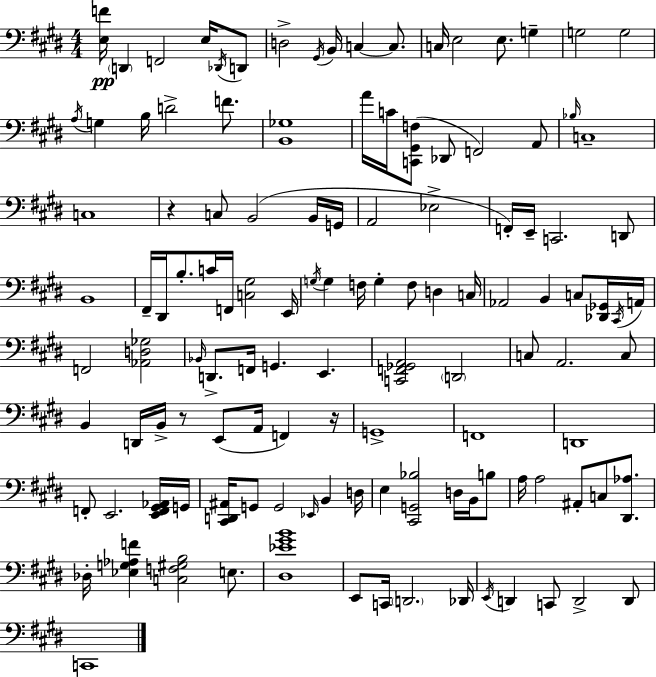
[E3,F4]/s D2/q F2/h E3/s {Db2/s} D2/e D3/h {G#2/s} B2/s C3/q C3/e. C3/s E3/h E3/e. G3/q G3/h G3/h {A3/s} G3/q B3/s D4/h F4/e. [B2,Gb3]/w A4/s C4/s [C2,G#2,F3]/e Db2/e F2/h A2/e {Bb3/s} C3/w C3/w R/q C3/e B2/h B2/s G2/s A2/h Eb3/h F2/s E2/s C2/h. D2/e B2/w F#2/s D#2/s B3/e. C4/s F2/s [C3,G#3]/h E2/s {G3/s} G3/q F3/s G3/q F3/e D3/q C3/s Ab2/h B2/q C3/e [Db2,Gb2]/s {C#2/s} A2/s F2/h [Ab2,D3,Gb3]/h {Bb2/s} D2/e. F2/s G2/q. E2/q. [C2,F2,Gb2,A2]/h D2/h C3/e A2/h. C3/e B2/q D2/s B2/s R/e E2/e A2/s F2/q R/s G2/w F2/w D2/w F2/e E2/h. [E2,F2,G#2,Ab2]/s G2/s [C#2,D2,A#2]/s G2/e G2/h {Eb2/s} B2/q D3/s E3/q [C#2,G2,Bb3]/h D3/s B2/s B3/e A3/s A3/h A#2/e C3/e [D#2,Ab3]/e. Db3/s [Eb3,G3,Ab3,F4]/q [C3,F3,G#3,B3]/h E3/e. [D#3,Eb4,G#4,B4]/w E2/e C2/s D2/h. Db2/s {E2/s} D2/q C2/e D2/h D2/e C2/w